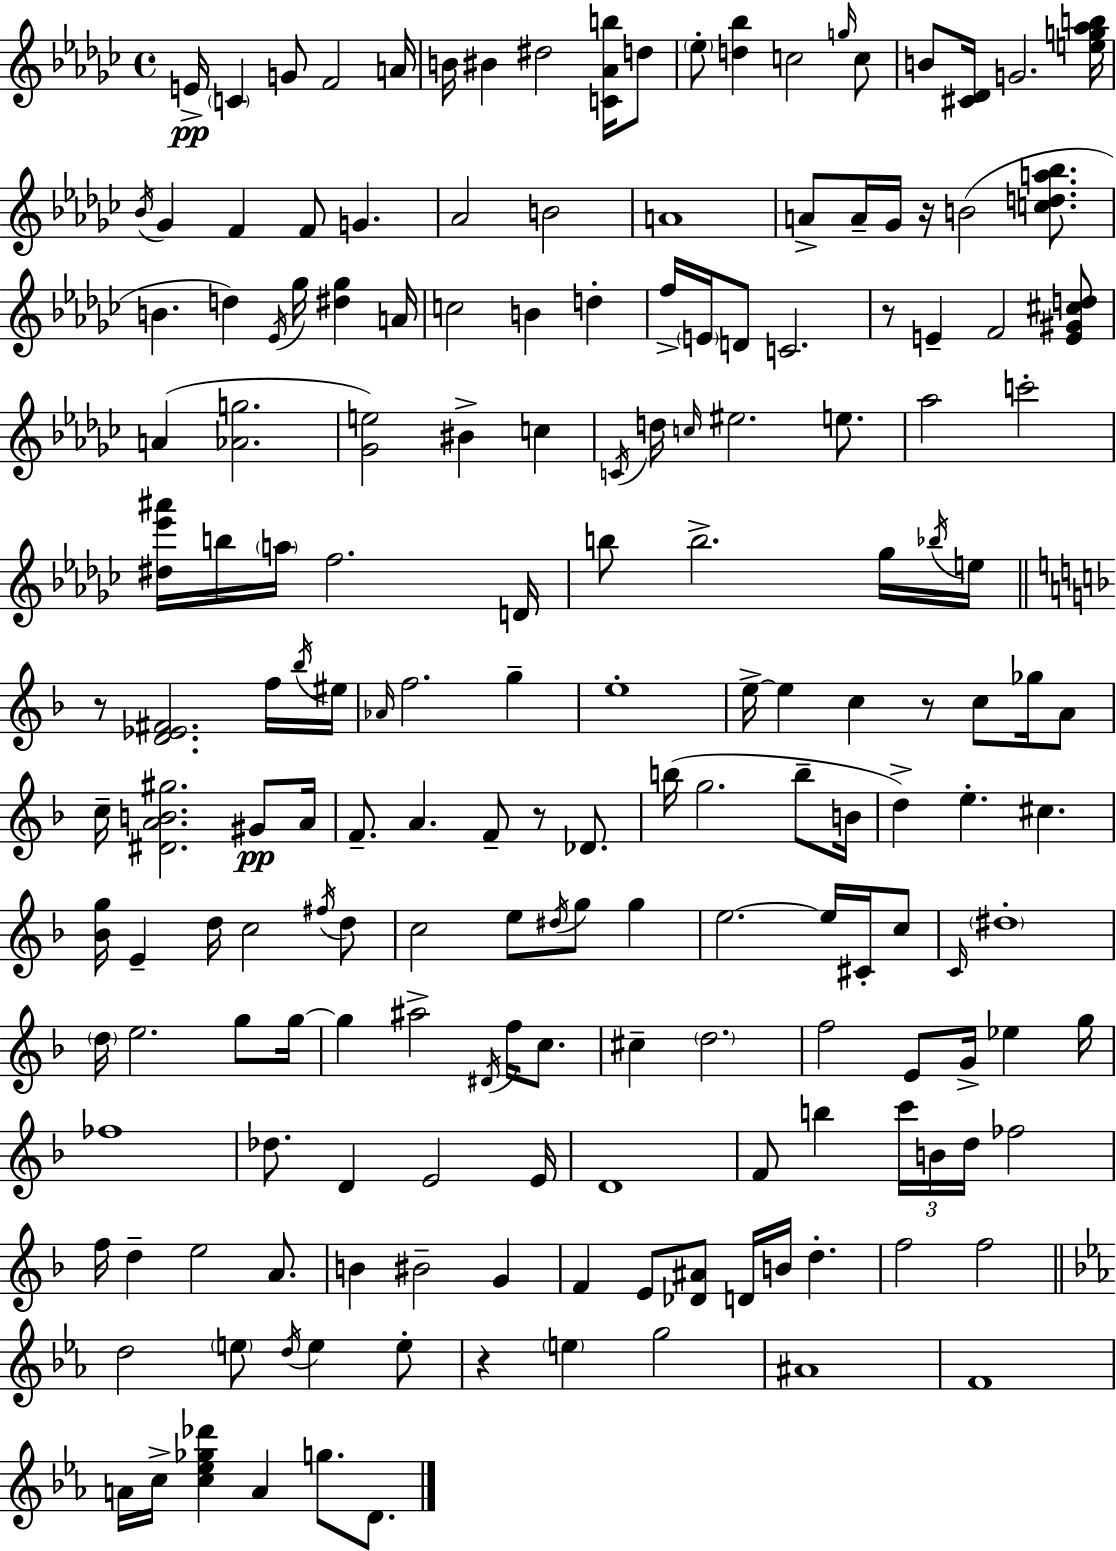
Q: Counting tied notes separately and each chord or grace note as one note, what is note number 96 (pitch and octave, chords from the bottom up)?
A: B4